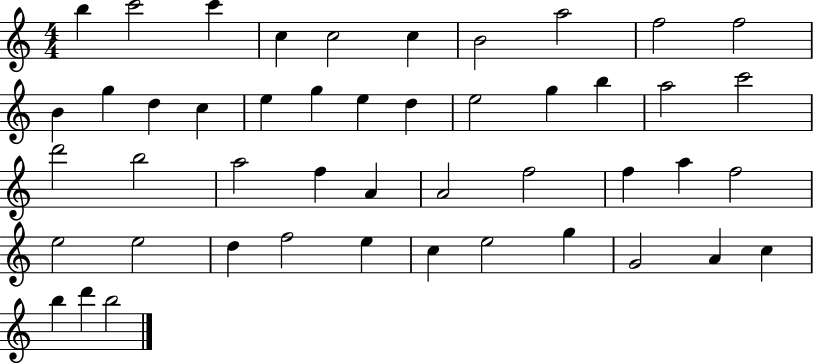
{
  \clef treble
  \numericTimeSignature
  \time 4/4
  \key c \major
  b''4 c'''2 c'''4 | c''4 c''2 c''4 | b'2 a''2 | f''2 f''2 | \break b'4 g''4 d''4 c''4 | e''4 g''4 e''4 d''4 | e''2 g''4 b''4 | a''2 c'''2 | \break d'''2 b''2 | a''2 f''4 a'4 | a'2 f''2 | f''4 a''4 f''2 | \break e''2 e''2 | d''4 f''2 e''4 | c''4 e''2 g''4 | g'2 a'4 c''4 | \break b''4 d'''4 b''2 | \bar "|."
}